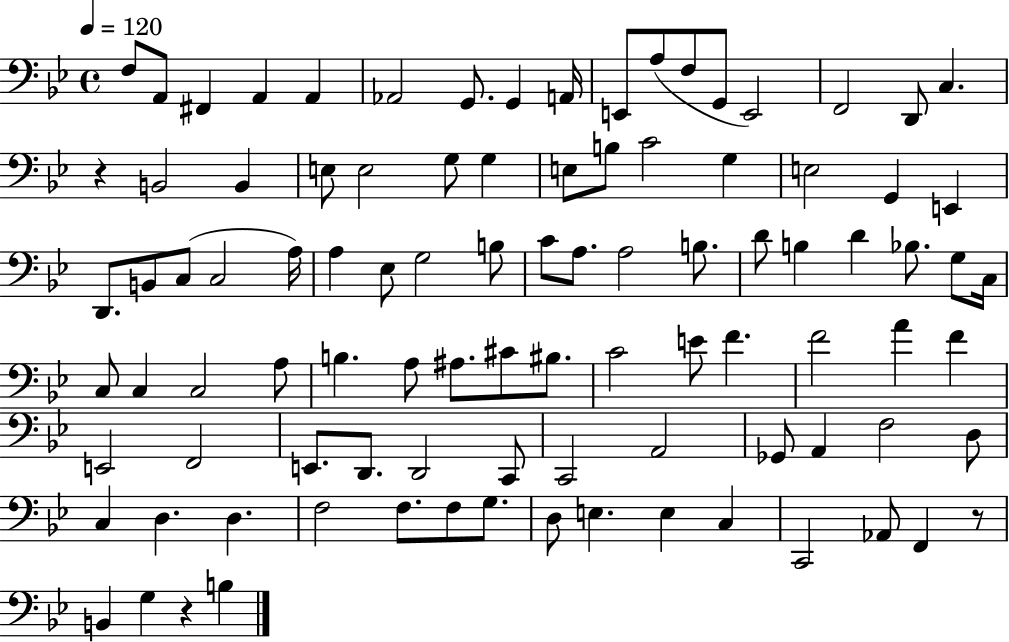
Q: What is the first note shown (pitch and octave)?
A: F3